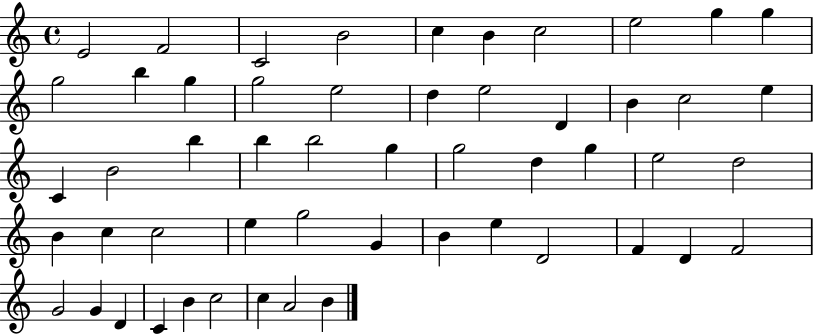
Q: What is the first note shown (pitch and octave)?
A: E4